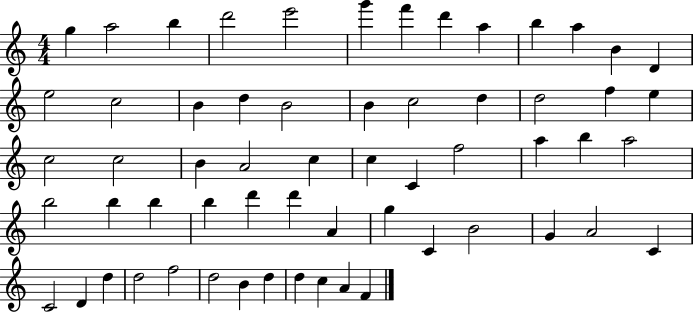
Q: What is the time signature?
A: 4/4